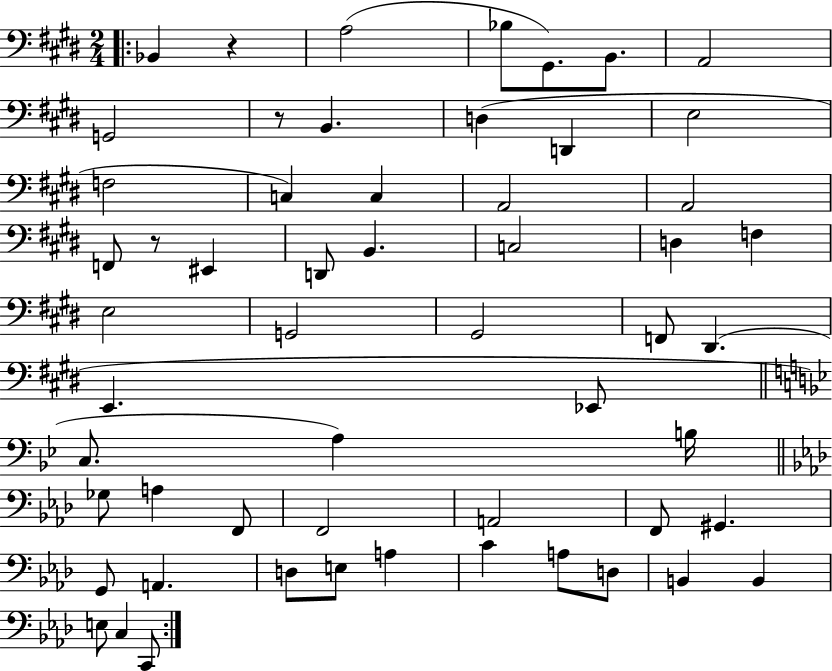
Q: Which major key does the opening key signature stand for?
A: E major